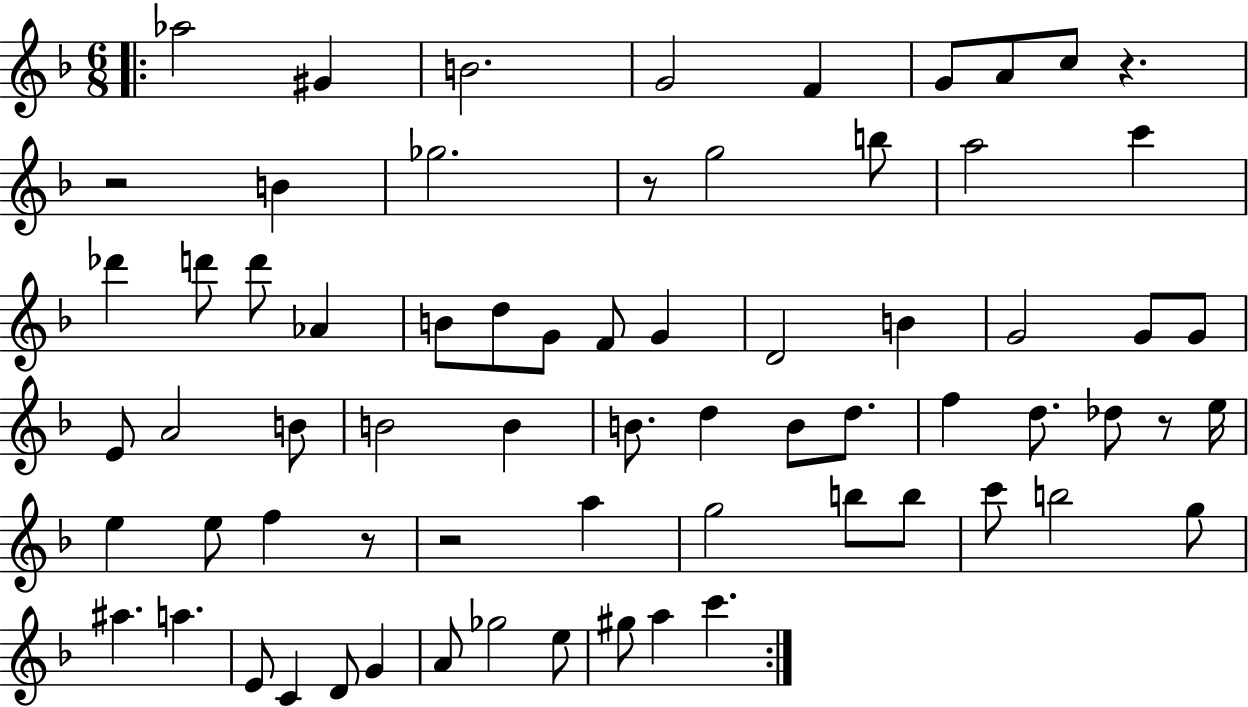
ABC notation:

X:1
T:
M:6/8
L:1/8
K:F
|: _a4 ^G2 | =B6 | G4 F2 | G A c z3 |
z4 =B2 | _g6 | z g4 =b | a4 c'2 |
_d'2 =d' =d' _A2 | =B d G F G2 | D4 =B2 | G4 G G |
E A4 =B | =B4 =B2 | =B3/2 d2 =B d3/2 | f2 d3/2 _d z e/2 |
e2 e f2 z | z4 a2 | g4 =b =b | c' =b4 g |
^a3 =a3 | E C2 D G2 | A _g4 e | ^g a2 c'3 :|